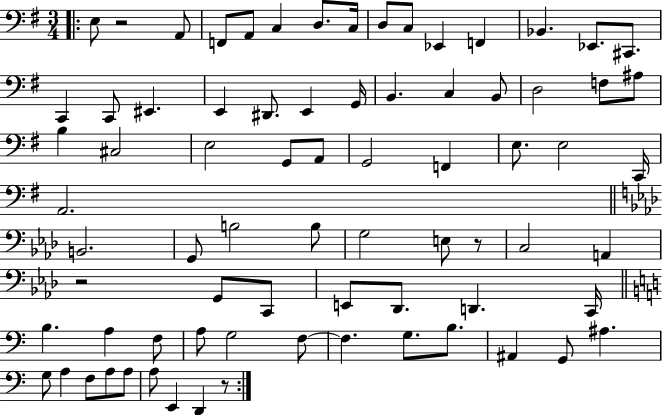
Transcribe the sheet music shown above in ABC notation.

X:1
T:
M:3/4
L:1/8
K:G clef=bass
|: E, z4 A,, | =F,, A,, C,2 D,3/2 C,/2 | D, C, _E,,2 =F,,2 | _B,,3 _E,,3/2 ^C,,3/2 |
C,,2 C,, ^E,,3 | E,,2 ^D,,3/2 E,,2 G,,/2 | B,,3 C,2 B,, | D,4 =F, ^A, |
B,2 ^C,4 | E,4 G,, A,, | G,,4 =F,,2 | E,3/2 E,4 C,,/2 |
A,,6 ||
K:Ab clef=bass
=B,,6 | G,, =B,4 =B, | G,4 =E, z | C,4 =A,,2 |
z4 G,, C,, | =E,, D,,3/2 =D,,3 C,,/2 ||
K:C clef=bass
B,3 A,2 F, | A, G,4 F,- | F,3 G,3/2 B,3/2 | ^A,,2 G,, ^A,3 |
G, A,2 F, A, A, | A, E,,2 D,,2 z :|